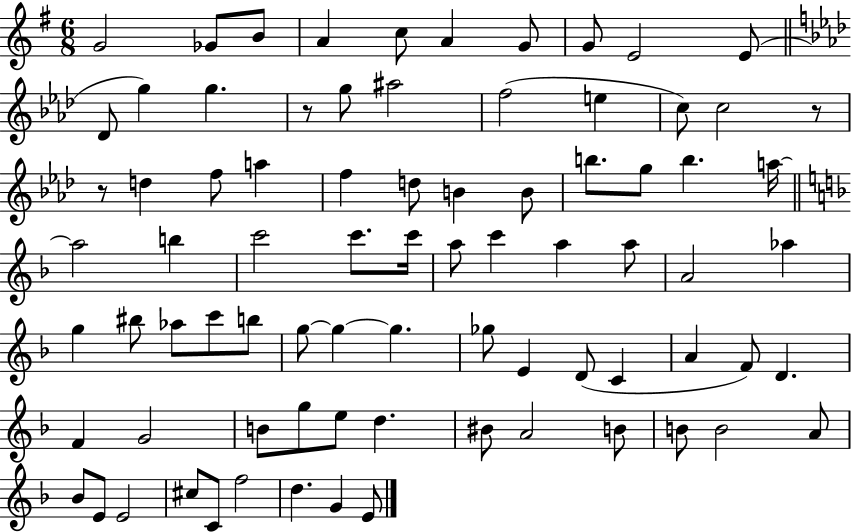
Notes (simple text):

G4/h Gb4/e B4/e A4/q C5/e A4/q G4/e G4/e E4/h E4/e Db4/e G5/q G5/q. R/e G5/e A#5/h F5/h E5/q C5/e C5/h R/e R/e D5/q F5/e A5/q F5/q D5/e B4/q B4/e B5/e. G5/e B5/q. A5/s A5/h B5/q C6/h C6/e. C6/s A5/e C6/q A5/q A5/e A4/h Ab5/q G5/q B#5/e Ab5/e C6/e B5/e G5/e G5/q G5/q. Gb5/e E4/q D4/e C4/q A4/q F4/e D4/q. F4/q G4/h B4/e G5/e E5/e D5/q. B#4/e A4/h B4/e B4/e B4/h A4/e Bb4/e E4/e E4/h C#5/e C4/e F5/h D5/q. G4/q E4/e